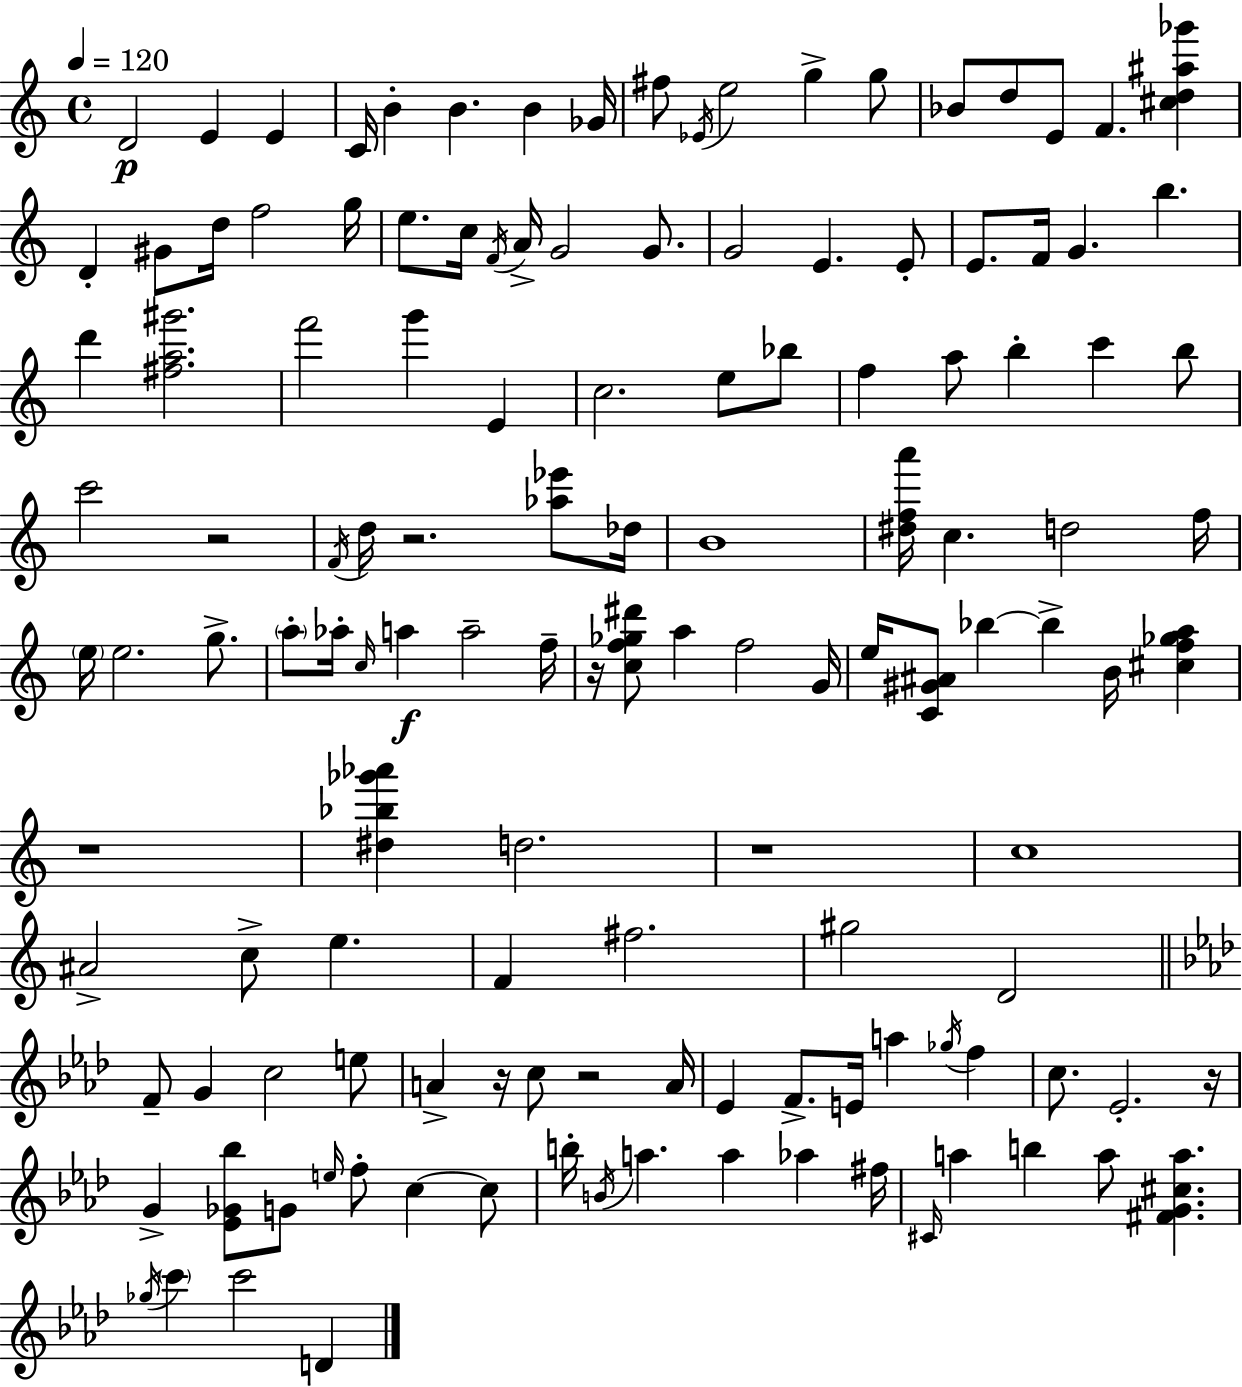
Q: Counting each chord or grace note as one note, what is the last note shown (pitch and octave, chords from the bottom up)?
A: D4